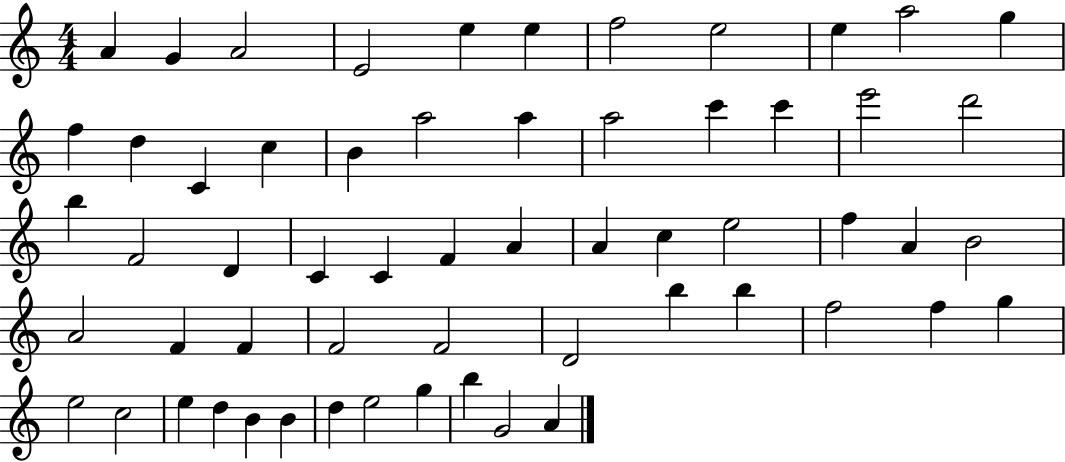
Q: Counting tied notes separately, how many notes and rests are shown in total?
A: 59